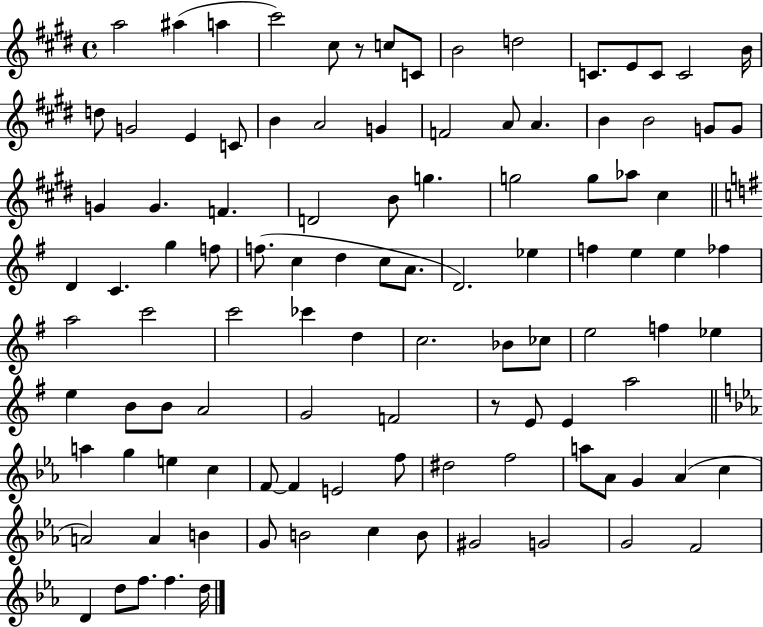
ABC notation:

X:1
T:
M:C
L:1/8
K:E
a4 (^a2 =a2 | c'4) c z =c =C | B4 =d4 | =C3/2 E =C =C4 B/2 |
=d =G4 E2 =C | B2 A4 =G2 | =F4 A A3 | B2 B4 =G =G |
=G2 =G3 =F3 | =D4 B =g3 | =g4 =g _a c2 ||
K:G
D2 C3 g2 =f | (=f3/2 c2 d2 c A3/2 | D6) _e2 | =f2 e2 e2 _f2 |
a4 c'4 | c'4 _c'2 d2 | c6 _B _c | e4 =f2 _e2 |
e2 B B A4 | G4 =F4 | z E E2 a4 ||
K:Cm
=a2 g2 =e2 c2 | F- F2 =E4 f | ^d4 f4 | =a _A G2 (_A2 c2 |
=A4) =A2 =B2 | G =B4 c2 =B | ^G4 =G4 | G4 F4 |
D2 d f3/2 f3 d/2 |]